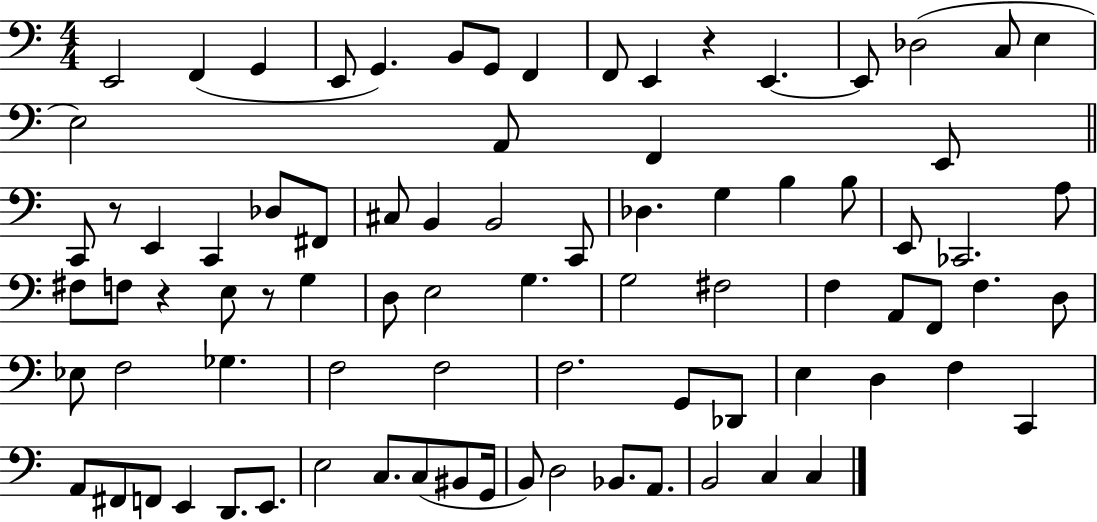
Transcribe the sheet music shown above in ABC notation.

X:1
T:
M:4/4
L:1/8
K:C clef=bass
E,,4 (F,,2 G,,2 | E,, G,,3) B,, G,, F,,2 | F,, E,,2 z2 E,,3- | E,, (_D,4 C, E,2 |
E,4) A,, F,,2 E,, ||
K:C clef=bass
C,, z E,,2 C,,2 _D, ^F,, | ^C, B,,2 B,,4 =C,, | _D,3 G,2 B,2 B, | E,, _C,,6 A, |
^F, =F, z2 E, z G,2 | D, E,4 G,3 | G,4 ^F,4 | F,2 A,, F,, F,3 D, |
_E, F,4 _G,3 | F,4 F,4 | F,6 G,, _D,, | E,2 D,2 F,2 C,,2 |
A,, ^F,, =F,, E,,2 D,,3/2 E,,3/2 | E,4 C,3/2 (C, ^B,, G,,/2 | B,,) D,4 _B,,3/2 A,,3/2 | B,,4 C,2 C,2 |]